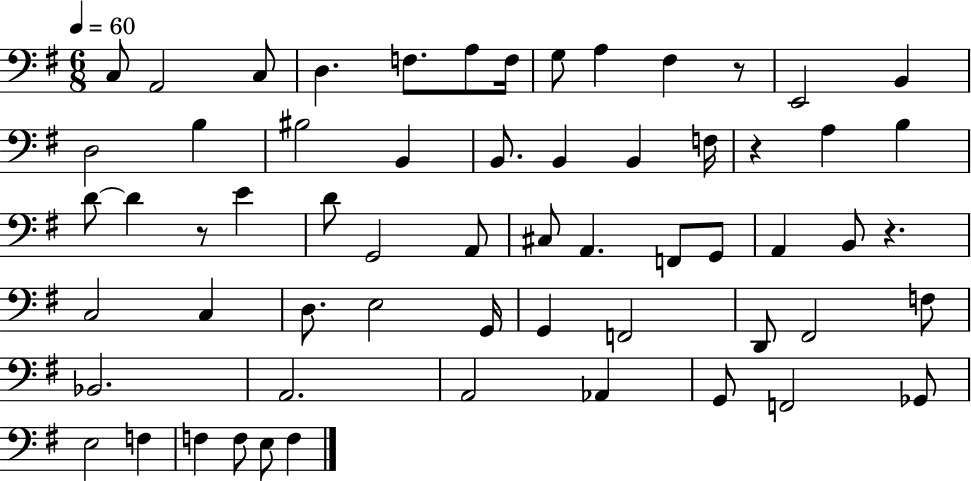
X:1
T:
M:6/8
L:1/8
Q:1/4=60
K:G clef=bass
C, A,,4 C, | D,3 =F,3/2 A, =F,/2 | G, A,2 F,2 z | E,,4 B,,2 |
D,4 B,2 | ^B,4 =B,,2 | B,,3/2 B,,2 B,,2 =F,/2 | z2 A,2 B,2 |
D- D2 z E2 | D G,,4 A,, | ^C, A,,3 =F,, G,, | A,,2 B,, z3 |
C,4 C,2 | D,3/2 E,4 G,,/2 | G,,2 =F,,4 | D,, F,,4 =F, |
_B,,6 | A,,6 | A,,4 _A,,2 | G,, =F,,4 _G,, |
E,4 =F,2 | =F,2 =F, E, =F,2 |]